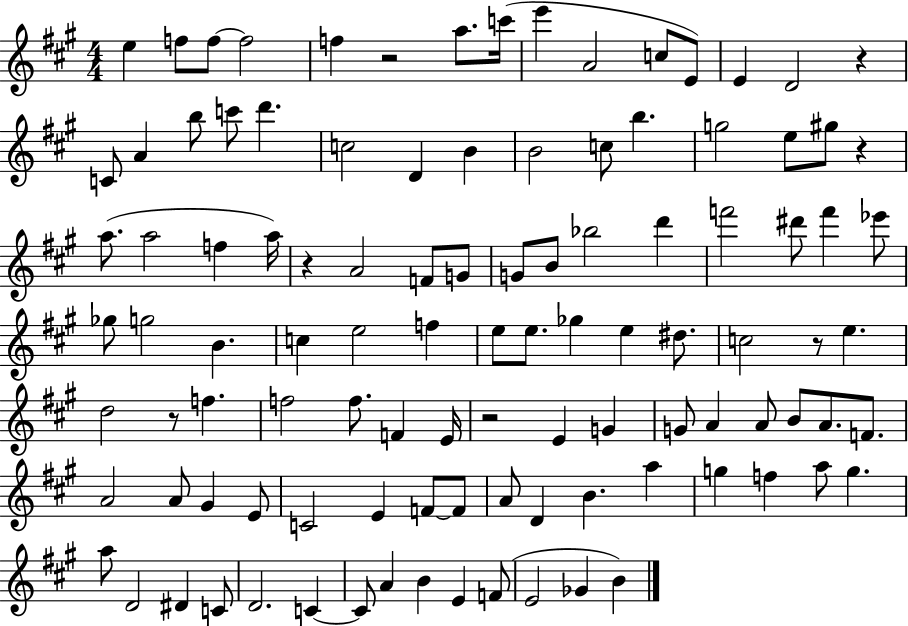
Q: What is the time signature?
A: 4/4